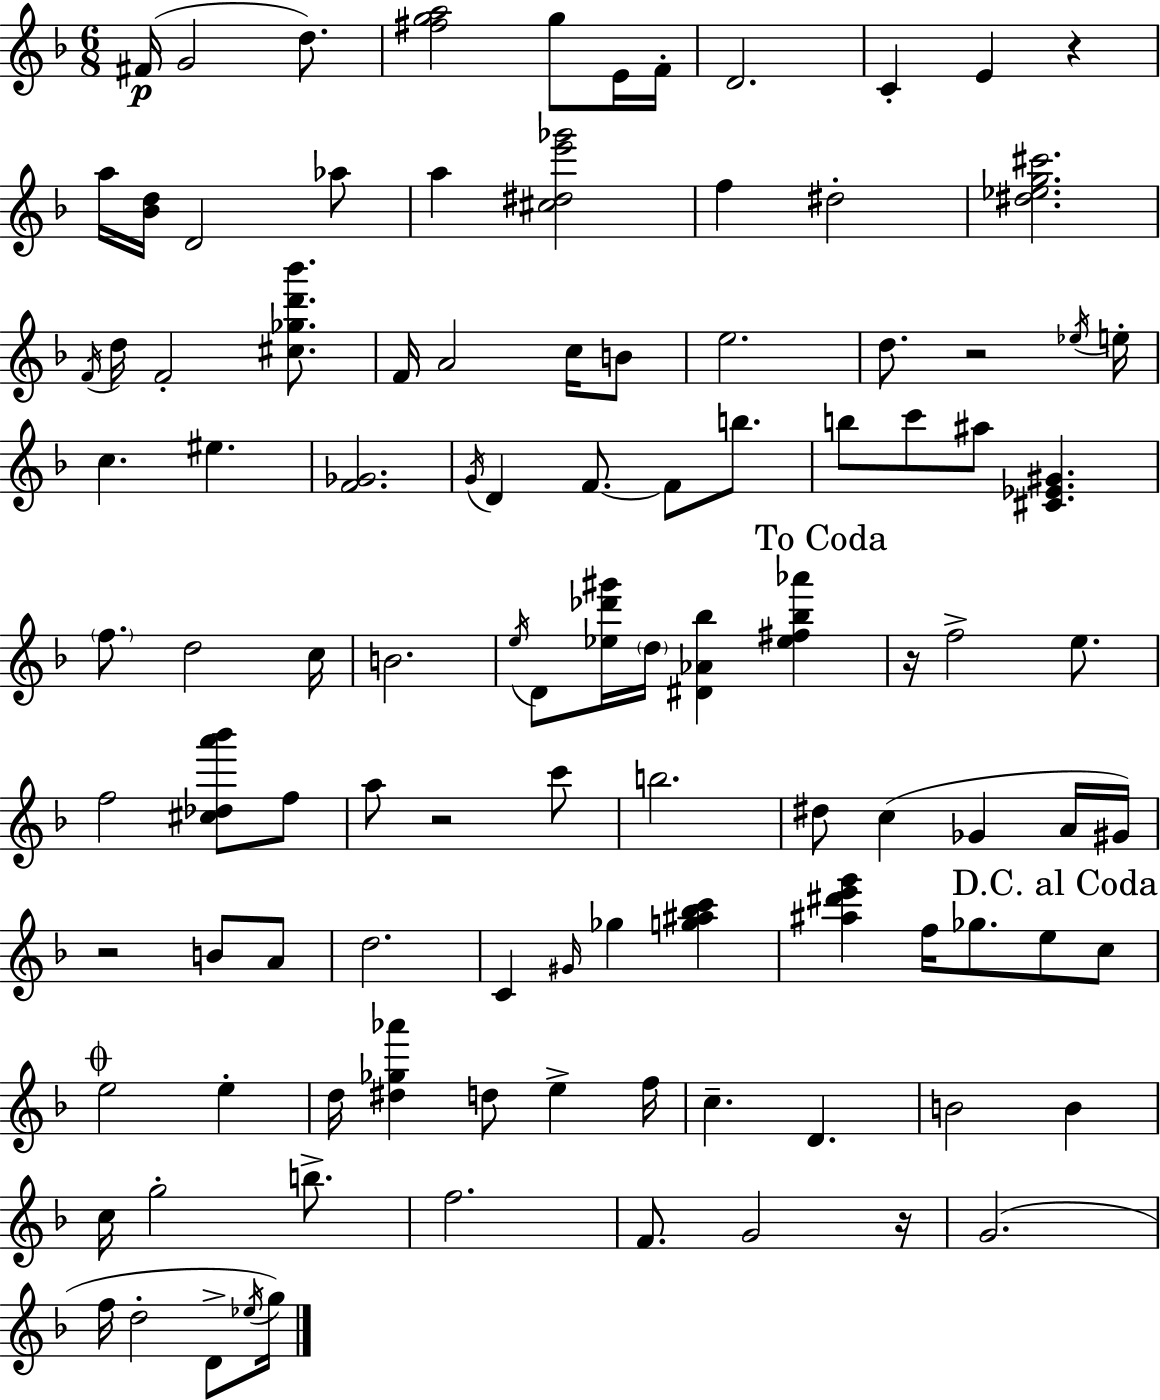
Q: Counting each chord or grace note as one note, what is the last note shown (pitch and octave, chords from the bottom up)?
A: G5